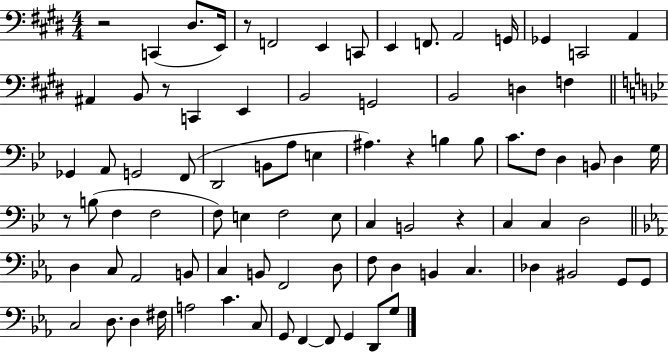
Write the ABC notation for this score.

X:1
T:
M:4/4
L:1/8
K:E clef=bass
z4 (=C,,2 D,3/2 E,,/2) | z =F,,4 E,,2 =C,, | E,,2 =F,,3/2 A,,4 =G,,/2 | _G,,2 =C,,4 A,,2 |
^A,,2 B,, z =C,,2 E,,2 | B,,4 =G,,4 | B,,4 =D,2 =F,2 ||
K:Gm clef=bass
_G,,2 A,, =G,,4 (F,, | D,,4 =B,, A, =E,2 | ^A,3) z2 =B,2 =B, | C3/2 F, D,2 =B,, D,2 G,/2 |
z (=B, F,2 F,4 | F,) =E,2 F,4 =E, | C,2 =B,,4 z2 | C,2 C,2 D,4 ||
K:Eb clef=bass
D,2 C, A,,4 =B,, | C,2 =B,, F,,4 D, | F, D,2 =B,,2 C,3 | _D,2 ^B,,4 G,, G,, |
C,4 D,3/2 D,2 ^F,/2 | =A,4 C3 C, | G,, F,,2- F,, G,,2 D,, G, |]